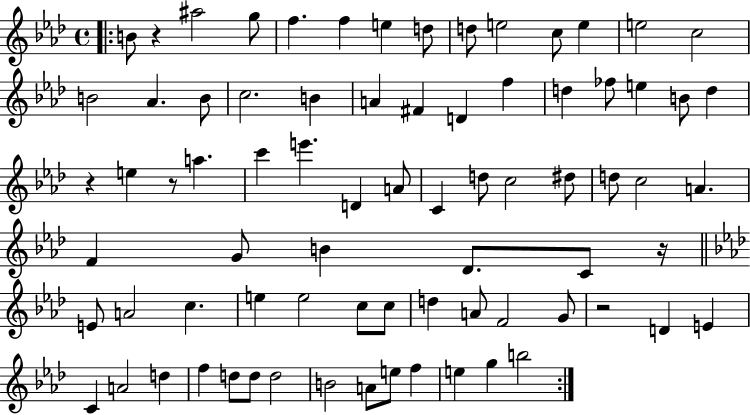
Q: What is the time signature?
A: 4/4